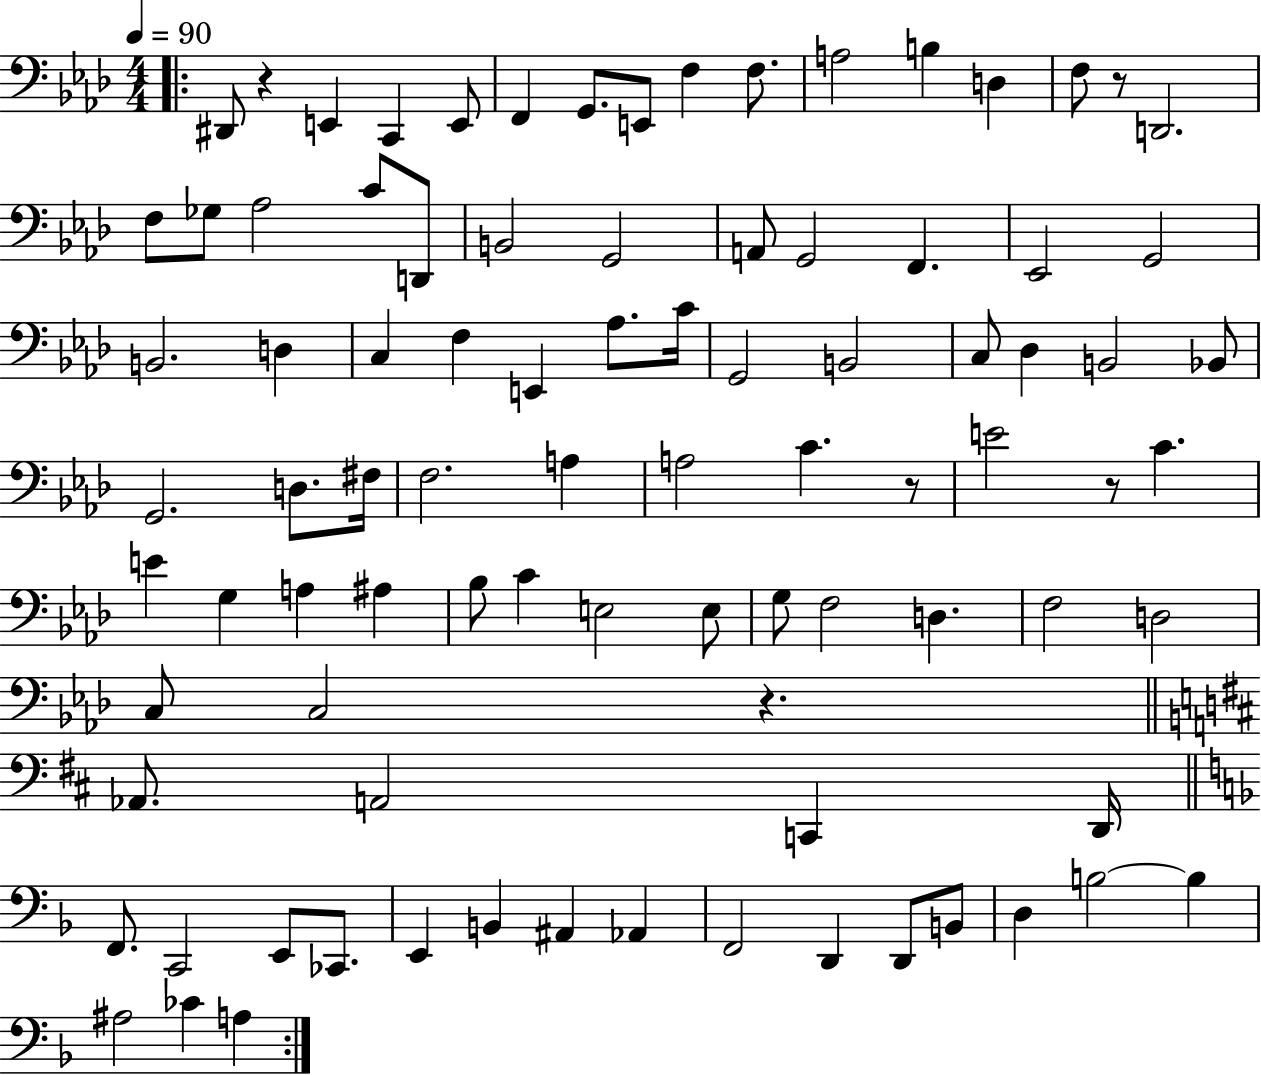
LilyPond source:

{
  \clef bass
  \numericTimeSignature
  \time 4/4
  \key aes \major
  \tempo 4 = 90
  \repeat volta 2 { \bar ".|:" dis,8 r4 e,4 c,4 e,8 | f,4 g,8. e,8 f4 f8. | a2 b4 d4 | f8 r8 d,2. | \break f8 ges8 aes2 c'8 d,8 | b,2 g,2 | a,8 g,2 f,4. | ees,2 g,2 | \break b,2. d4 | c4 f4 e,4 aes8. c'16 | g,2 b,2 | c8 des4 b,2 bes,8 | \break g,2. d8. fis16 | f2. a4 | a2 c'4. r8 | e'2 r8 c'4. | \break e'4 g4 a4 ais4 | bes8 c'4 e2 e8 | g8 f2 d4. | f2 d2 | \break c8 c2 r4. | \bar "||" \break \key b \minor aes,8. a,2 c,4 d,16 | \bar "||" \break \key d \minor f,8. c,2 e,8 ces,8. | e,4 b,4 ais,4 aes,4 | f,2 d,4 d,8 b,8 | d4 b2~ b4 | \break ais2 ces'4 a4 | }
}